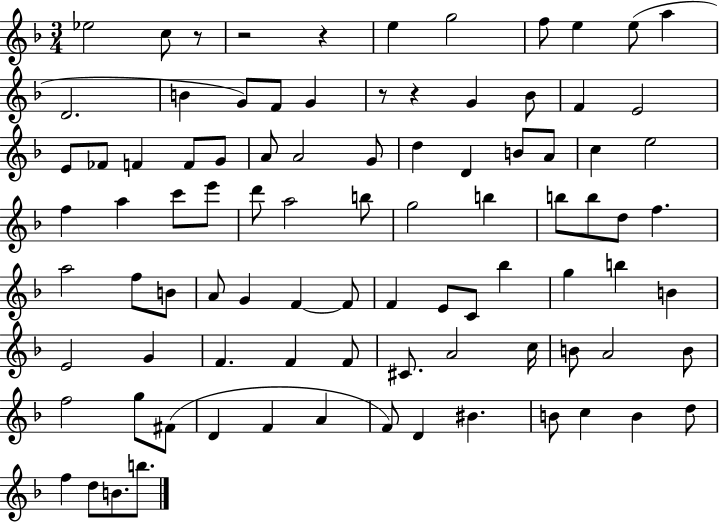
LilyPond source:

{
  \clef treble
  \numericTimeSignature
  \time 3/4
  \key f \major
  ees''2 c''8 r8 | r2 r4 | e''4 g''2 | f''8 e''4 e''8( a''4 | \break d'2. | b'4 g'8) f'8 g'4 | r8 r4 g'4 bes'8 | f'4 e'2 | \break e'8 fes'8 f'4 f'8 g'8 | a'8 a'2 g'8 | d''4 d'4 b'8 a'8 | c''4 e''2 | \break f''4 a''4 c'''8 e'''8 | d'''8 a''2 b''8 | g''2 b''4 | b''8 b''8 d''8 f''4. | \break a''2 f''8 b'8 | a'8 g'4 f'4~ f'8 | f'4 e'8 c'8 bes''4 | g''4 b''4 b'4 | \break e'2 g'4 | f'4. f'4 f'8 | cis'8. a'2 c''16 | b'8 a'2 b'8 | \break f''2 g''8 fis'8( | d'4 f'4 a'4 | f'8) d'4 bis'4. | b'8 c''4 b'4 d''8 | \break f''4 d''8 b'8. b''8. | \bar "|."
}